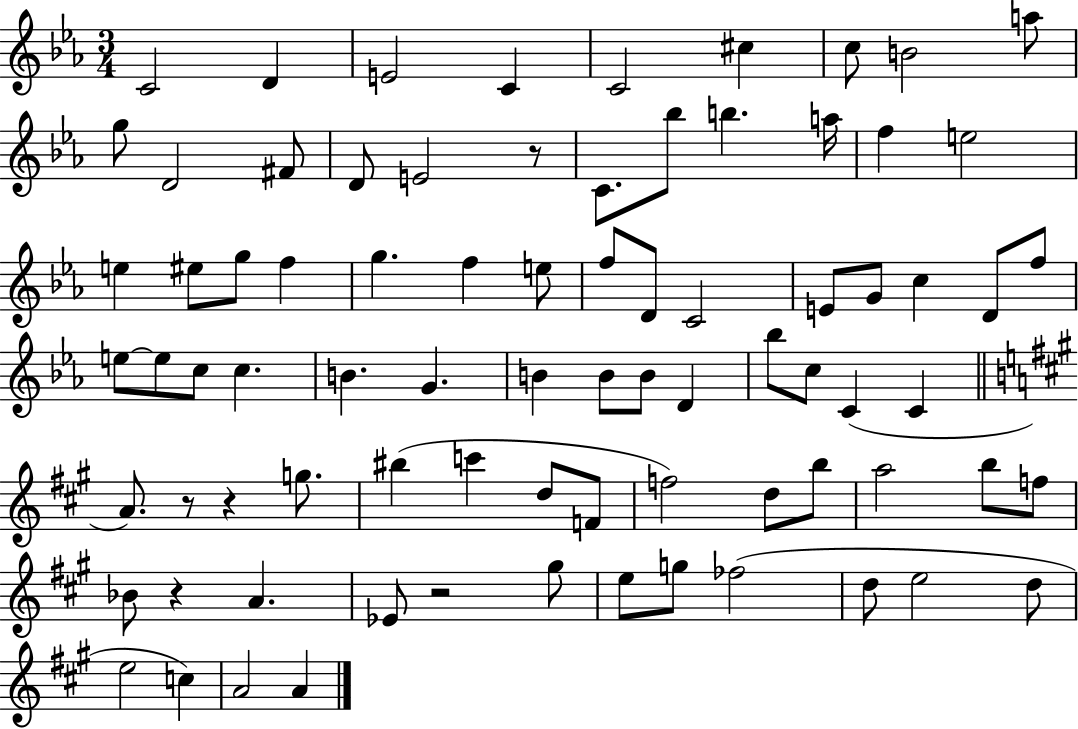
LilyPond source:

{
  \clef treble
  \numericTimeSignature
  \time 3/4
  \key ees \major
  c'2 d'4 | e'2 c'4 | c'2 cis''4 | c''8 b'2 a''8 | \break g''8 d'2 fis'8 | d'8 e'2 r8 | c'8. bes''8 b''4. a''16 | f''4 e''2 | \break e''4 eis''8 g''8 f''4 | g''4. f''4 e''8 | f''8 d'8 c'2 | e'8 g'8 c''4 d'8 f''8 | \break e''8~ e''8 c''8 c''4. | b'4. g'4. | b'4 b'8 b'8 d'4 | bes''8 c''8 c'4( c'4 | \break \bar "||" \break \key a \major a'8.) r8 r4 g''8. | bis''4( c'''4 d''8 f'8 | f''2) d''8 b''8 | a''2 b''8 f''8 | \break bes'8 r4 a'4. | ees'8 r2 gis''8 | e''8 g''8 fes''2( | d''8 e''2 d''8 | \break e''2 c''4) | a'2 a'4 | \bar "|."
}